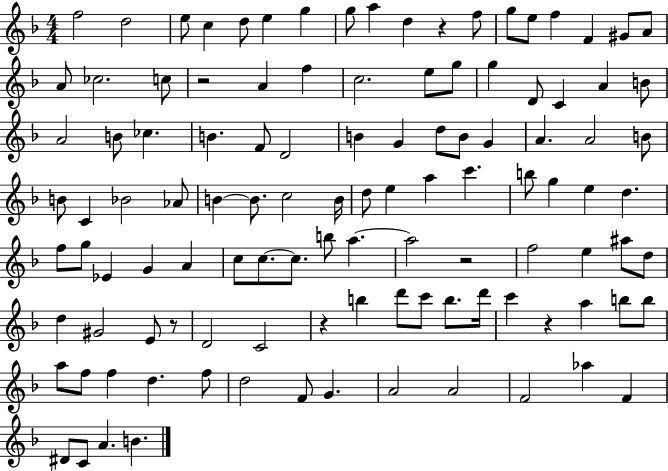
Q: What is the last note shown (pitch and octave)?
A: B4